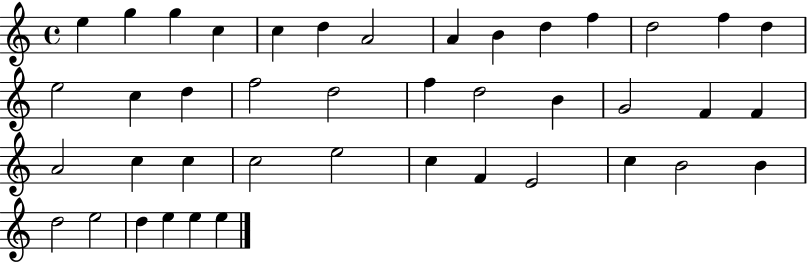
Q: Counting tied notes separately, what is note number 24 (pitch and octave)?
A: F4